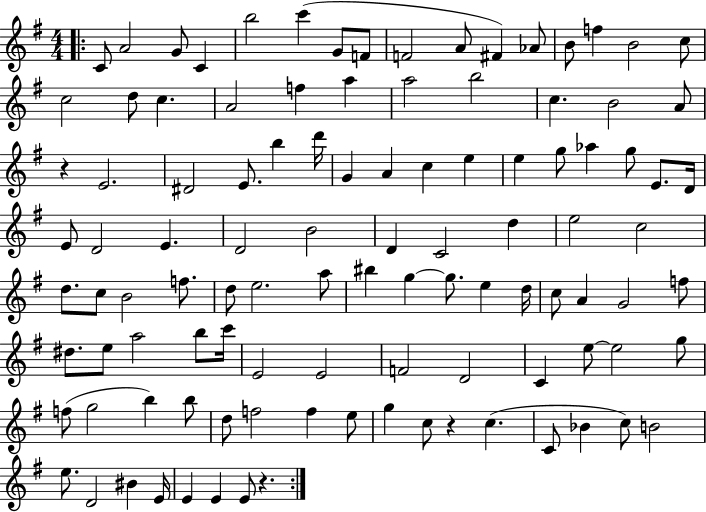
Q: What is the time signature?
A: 4/4